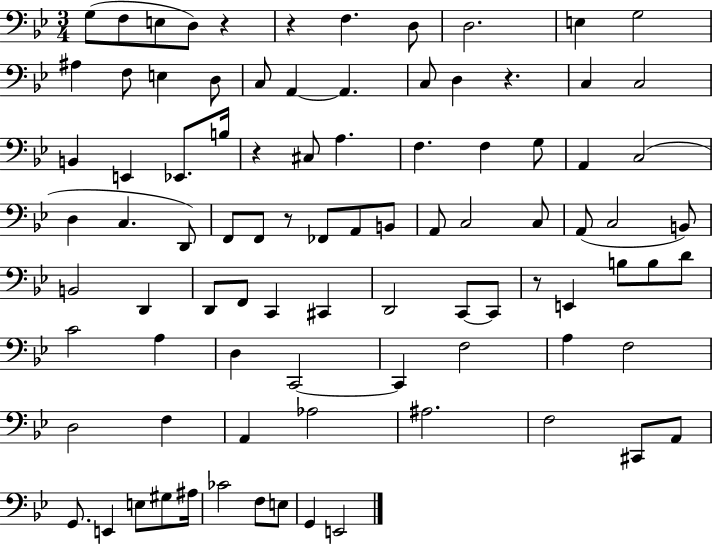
X:1
T:
M:3/4
L:1/8
K:Bb clef=bass
(G, F, =E, D,) z2 | z2 F,3 D, | D,6 | =E,2 G,4 |
^A,2 F, =E,2 D, | C, A,,2- A,,3 | C, D,2 z3 | C,2 C,4 |
=B,,2 =E,,2 _E,,3/2 =B,/2 | z2 ^C, A,3 | F,3 F,2 G, | A,,2 (C,4 |
D,2 C,3 D,,) | F,, F,, z _F,, A,, =B,, | A,, C,4 C, | (A,, C,4 =B,,) |
=B,,4 D,,2 | D,, F,, C,,2 ^C,,2 | D,,4 C,,- C,, | z =E,,2 =B, =B, D |
C4 A,2 | D,2 C,,4- | C,,2 F,4 | A,2 F,4 |
D,4 F,2 | A,,2 _A,4 | ^A,6 | F,4 ^C,, A,, |
G,,3/2 =E,,2 =E, ^G, ^A,/2 | _C4 F, =E, | G,,2 =E,,4 |]